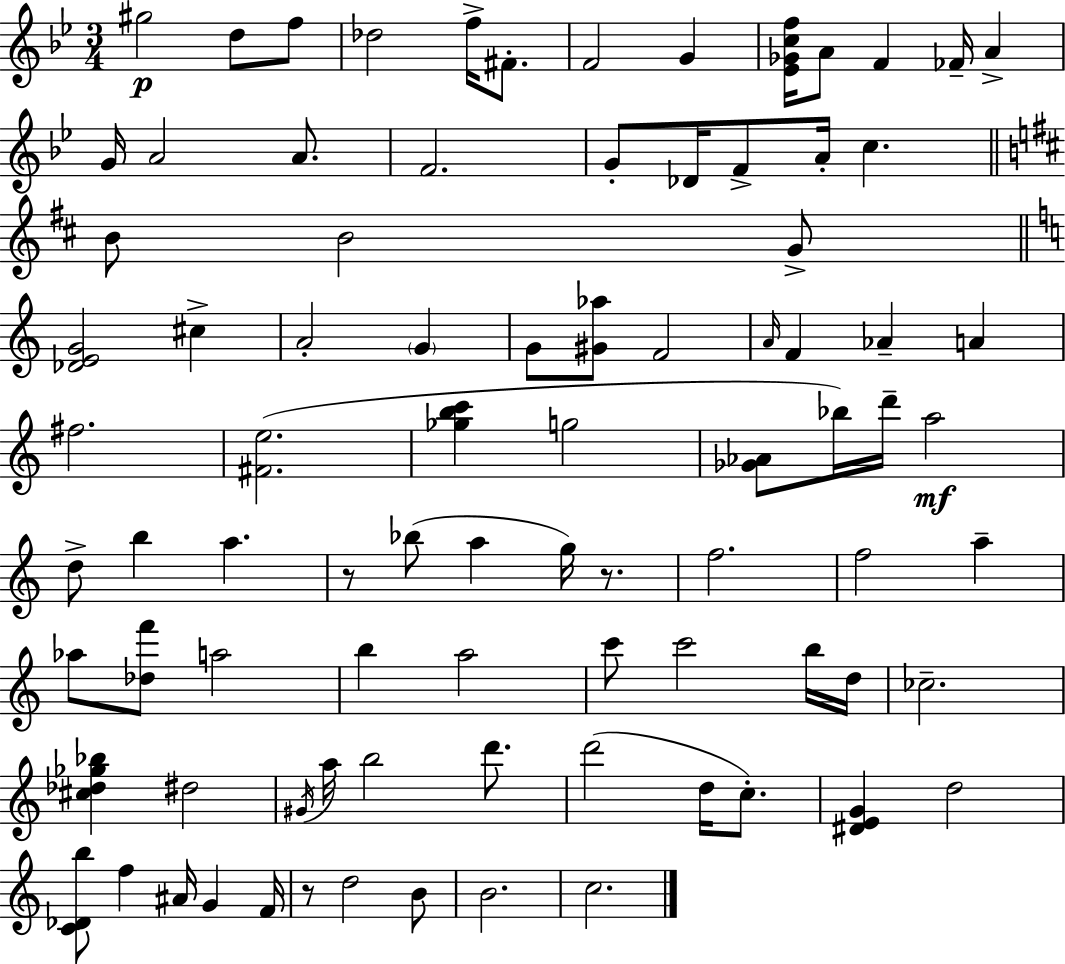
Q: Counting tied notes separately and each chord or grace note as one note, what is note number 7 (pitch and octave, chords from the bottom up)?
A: F4